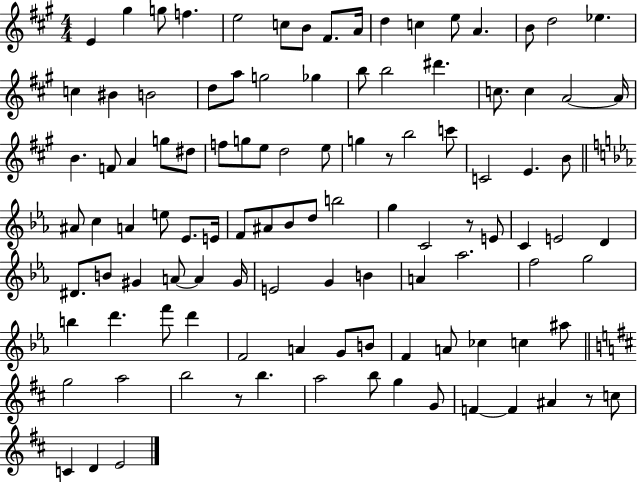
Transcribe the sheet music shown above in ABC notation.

X:1
T:
M:4/4
L:1/8
K:A
E2 g2 =g =f3 | e4 =c B F3/2 A/2 | d2 =c2 e A3 | B d4 _e3 |
=c2 ^B2 =B4 | d a =g4 _g2 | b b4 ^d'3 | =c3/2 =c2 A4- A/2 |
B3 =F A2 =g ^d | =f =g e d4 e | =g2 z b4 =c' | =C4 E3 B ||
K:Cm
^A c2 =A2 =e _E3/2 =E/2 | F ^A B d =b4 | g2 C4 z =E | C2 =E4 D2 |
^D3/2 =B ^G2 =A- =A2 ^G/2 | =E4 G2 =B2 | =A2 _a6 | f4 g4 |
=b2 d'3 f' d'2 | F4 =A2 G =B | F2 =A _c2 =c2 ^a ||
K:D
g4 a4 | b4 z b3 | a4 b g2 G | =F2- =F2 ^A2 z =c |
=C2 D2 E4 |]